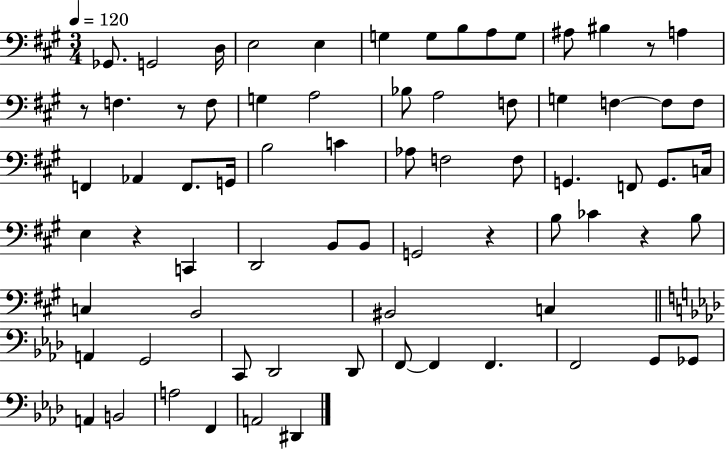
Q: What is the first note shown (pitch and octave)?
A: Gb2